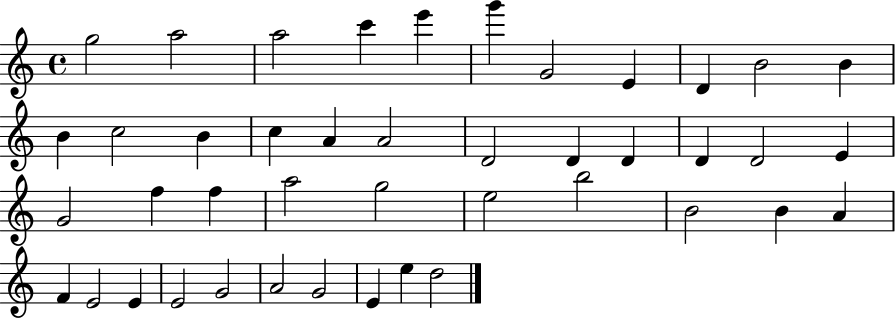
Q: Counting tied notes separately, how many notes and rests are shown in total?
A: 43